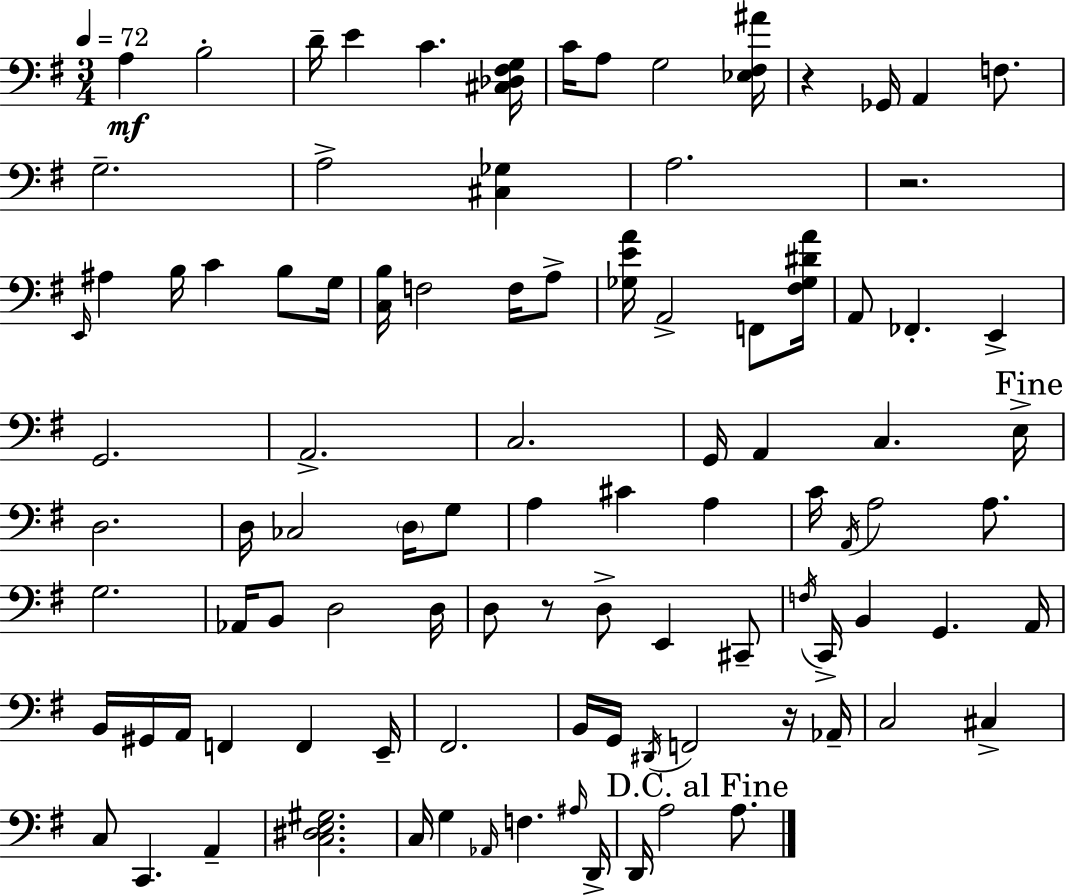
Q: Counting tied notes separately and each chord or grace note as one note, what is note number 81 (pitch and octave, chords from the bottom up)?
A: C#3